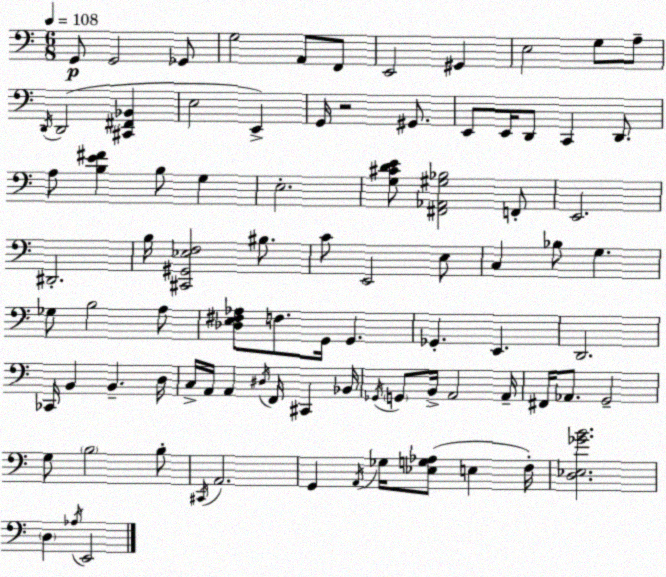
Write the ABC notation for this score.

X:1
T:
M:6/8
L:1/8
Q:1/4=108
K:C clef=bass
!p!G,, G,,4 _G,, | G,4 A,, F,, | E,,4 ^G,,2 | E,4 G, !tenuto!A, |
{/D,,/2} (D,,4 [^C,,^F,,_B,,]2 | E,4 !accent!E,,2) | G,,/2 z4 ^G,,3/2 | E,, E,,/2 D,, C,,2 D,,3/2 |
A, [B,E^F]2 B, G,2 | .E,6 | [G,^CDE] [^F,,_A,,^G,_B,]4 .=F,, | E,,6 |
.^D,,6 | B,/2 [^C,,^G,,_E,F,]4 ^B,3/2 | C E,,4 E, | C,2 _B, G,3 |
_G, B,4 A, | [_D,E,^F,_A,] =F,3/2 G,,/2 G,,3 | ._G,,3 E,,3 | D,,6 |
_C,,/2 B,,2 !tenuto!B,,3 D,/2 | !accent!C,/2 A,,/2 A,,2 {/^D,/2} F,,/2 ^C,,2 _B,,/2 | {/_G,,/2} =G,, !accent!B,,/2 A,,4 !tenuto!A,,/2 | ^F,,/2 _A,,3/2 !tenuto!G,,4 |
G, B,4 .B, | {/^C,,/2} A,,6 | G,,2 {/A,,/2} _G,/2 ([_E,=G,_A,] =E,2 .F,/2) | [D,_E,_GB]6 |
D,2 {/_A,/2} E,,4 |]